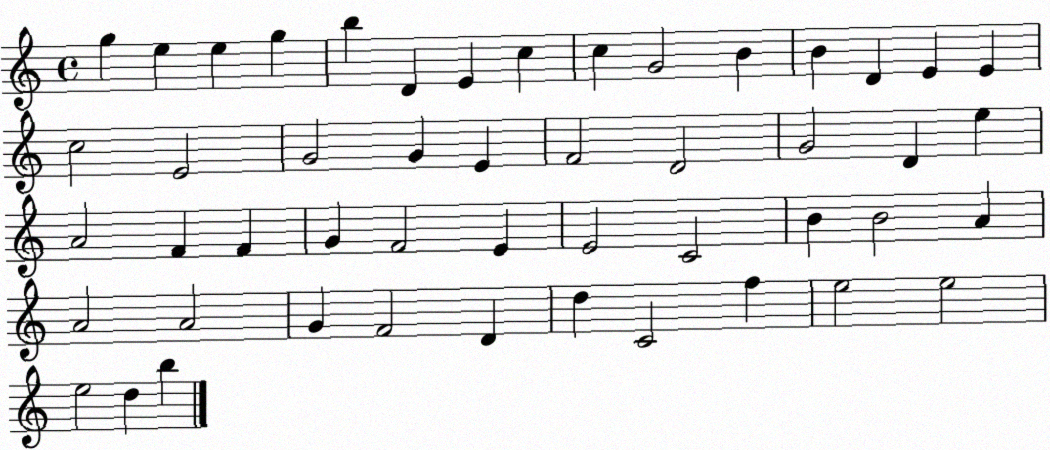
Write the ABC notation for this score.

X:1
T:
M:C
L:1/8
K:C
g2 e2 e2 g2 | b2 D2 E2 c2 | c2 G4 B2 | B2 D2 E2 E2 |
c4 E4 | G4 G2 E2 | F4 D4 | G4 D2 e2 |
A4 F2 F2 | G2 F4 E2 | E4 C4 | B2 B4 A2 |
A4 A4 | G2 F4 D2 | d2 C4 f2 | e4 e4 |
e4 d2 b2 |]